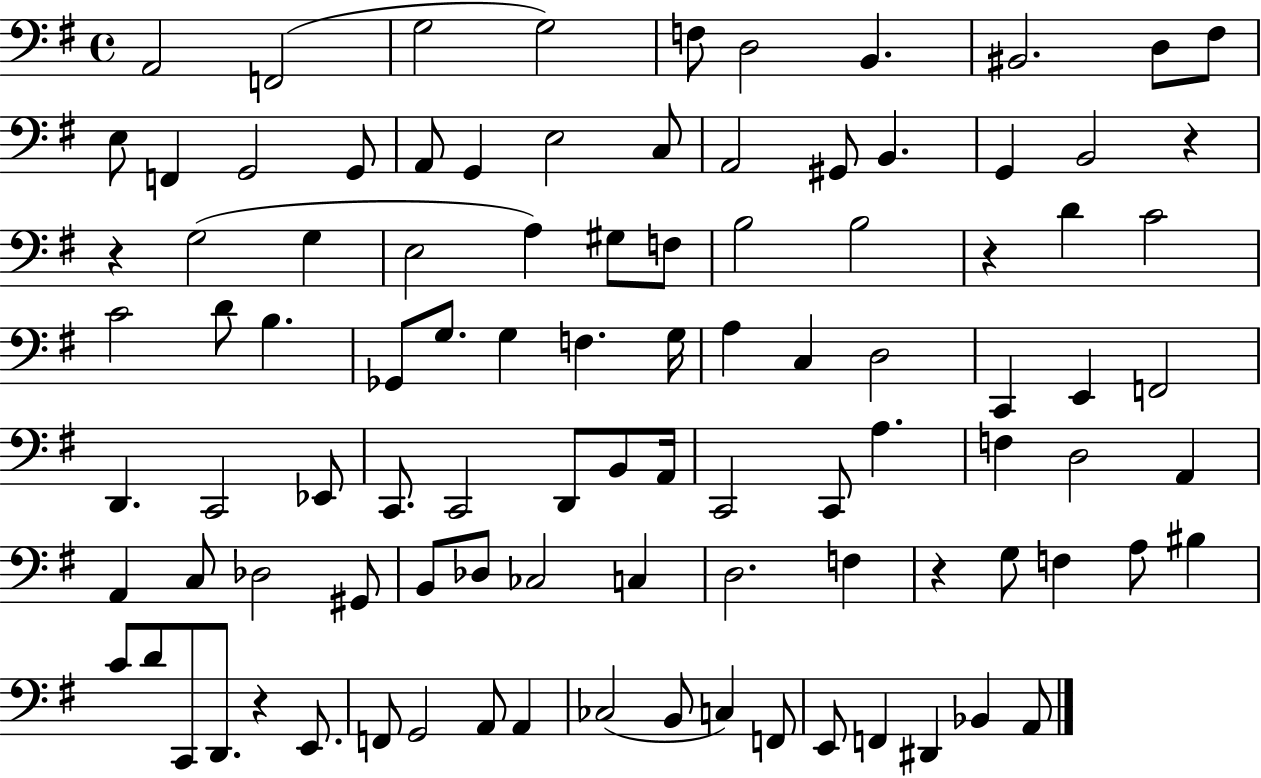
X:1
T:
M:C
L:1/8
K:G clef=bass
A,,4 (=F,,4 | G,4 G,4) | =F, D,4 B,,3 | ^B,,6 D, F, |
E, =F,,2 G,,4 G,, | A,, G,,2 E,4 C, | A,,4 ^G,, B,,3 | G,,2 B,,4 z2 |
z2 (G,4 G,2 | E,4 A,2) ^G, =F, | B,4 B,4 | z2 D2 C4 |
C4 D B,3 | _G,, =G,3/2 =G,2 =F,3 =G,/2 | A,2 C,2 D,4 | C,,2 E,,2 =F,,4 |
D,,3 C,,4 _E,, | C,,3/2 C,,4 D,, B,, A,,/2 | C,,4 C,, A,3 | =F,2 D,4 A,,2 |
A,,2 C, _D,4 ^G,, | B,, _D, _C,4 =C,2 | D,6 =F,2 | z2 G, =F,2 A, ^B,2 |
C D C,, D,,3/2 z2 E,,3/2 | =F,, G,,4 A,, A,,2 | (_C,4 B,, =C,2) =F,, | E,, =F,,2 ^D,,2 _B,,2 A,, |]